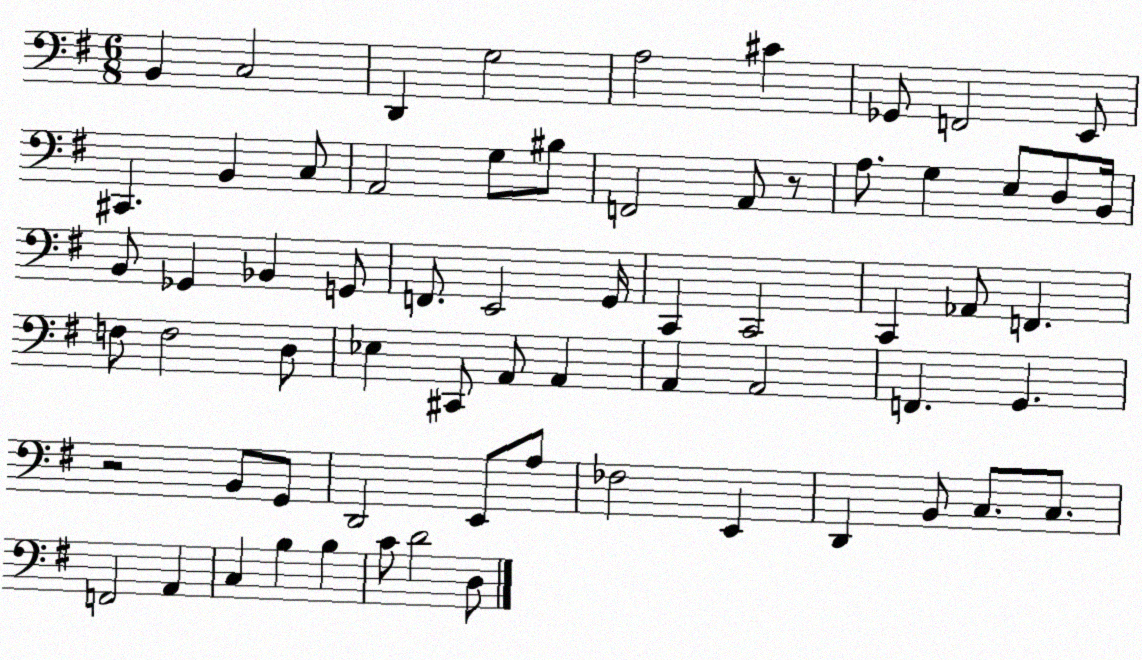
X:1
T:
M:6/8
L:1/8
K:G clef=bass
B,,2 C,4 | D,,2 G,4 | A,4 ^C2 | _G,, =F,,4 E,, |
^C,,3 B,,2 =C, | A,,4 G, ^B, | =F,,4 A,, z | A,3/2 G,2 E, D, B,,/2 |
B,, _G,,2 _B,,2 =G,, | =F,,3/2 E,,4 G,,/2 | C,,2 C,,4 | C,,2 _A,, =F,,3 |
=F, =F,4 D, | _E,2 ^C,, A,, A,,2 | A,,2 A,,4 | =F,,3 G,,3 |
z4 B,, G,, | D,,4 E,, A, | _F,4 E,,2 | D,,2 B,, C,3/2 C,3/2 |
=F,,4 A,,2 | C,2 B,2 B,2 | C D4 D, |]